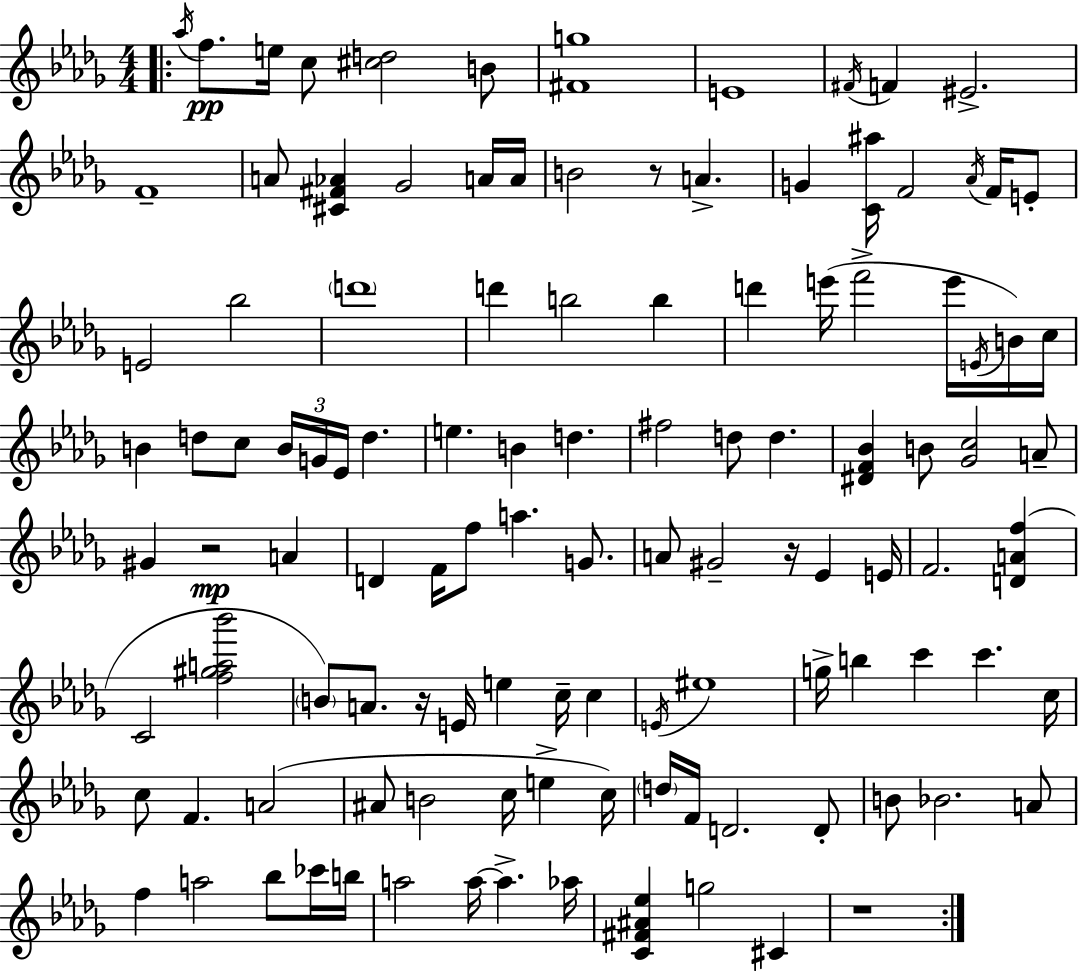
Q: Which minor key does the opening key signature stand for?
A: Bb minor